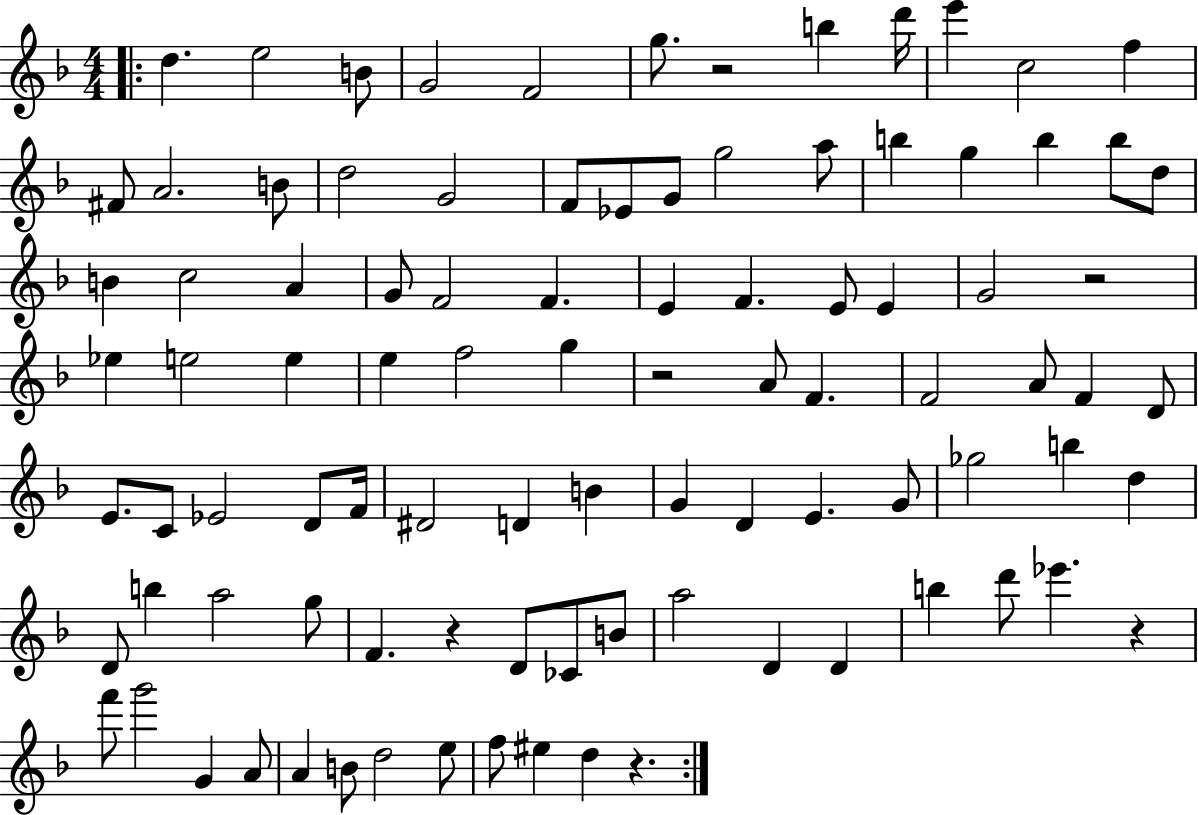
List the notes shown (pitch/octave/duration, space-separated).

D5/q. E5/h B4/e G4/h F4/h G5/e. R/h B5/q D6/s E6/q C5/h F5/q F#4/e A4/h. B4/e D5/h G4/h F4/e Eb4/e G4/e G5/h A5/e B5/q G5/q B5/q B5/e D5/e B4/q C5/h A4/q G4/e F4/h F4/q. E4/q F4/q. E4/e E4/q G4/h R/h Eb5/q E5/h E5/q E5/q F5/h G5/q R/h A4/e F4/q. F4/h A4/e F4/q D4/e E4/e. C4/e Eb4/h D4/e F4/s D#4/h D4/q B4/q G4/q D4/q E4/q. G4/e Gb5/h B5/q D5/q D4/e B5/q A5/h G5/e F4/q. R/q D4/e Cb4/e B4/e A5/h D4/q D4/q B5/q D6/e Eb6/q. R/q F6/e G6/h G4/q A4/e A4/q B4/e D5/h E5/e F5/e E#5/q D5/q R/q.